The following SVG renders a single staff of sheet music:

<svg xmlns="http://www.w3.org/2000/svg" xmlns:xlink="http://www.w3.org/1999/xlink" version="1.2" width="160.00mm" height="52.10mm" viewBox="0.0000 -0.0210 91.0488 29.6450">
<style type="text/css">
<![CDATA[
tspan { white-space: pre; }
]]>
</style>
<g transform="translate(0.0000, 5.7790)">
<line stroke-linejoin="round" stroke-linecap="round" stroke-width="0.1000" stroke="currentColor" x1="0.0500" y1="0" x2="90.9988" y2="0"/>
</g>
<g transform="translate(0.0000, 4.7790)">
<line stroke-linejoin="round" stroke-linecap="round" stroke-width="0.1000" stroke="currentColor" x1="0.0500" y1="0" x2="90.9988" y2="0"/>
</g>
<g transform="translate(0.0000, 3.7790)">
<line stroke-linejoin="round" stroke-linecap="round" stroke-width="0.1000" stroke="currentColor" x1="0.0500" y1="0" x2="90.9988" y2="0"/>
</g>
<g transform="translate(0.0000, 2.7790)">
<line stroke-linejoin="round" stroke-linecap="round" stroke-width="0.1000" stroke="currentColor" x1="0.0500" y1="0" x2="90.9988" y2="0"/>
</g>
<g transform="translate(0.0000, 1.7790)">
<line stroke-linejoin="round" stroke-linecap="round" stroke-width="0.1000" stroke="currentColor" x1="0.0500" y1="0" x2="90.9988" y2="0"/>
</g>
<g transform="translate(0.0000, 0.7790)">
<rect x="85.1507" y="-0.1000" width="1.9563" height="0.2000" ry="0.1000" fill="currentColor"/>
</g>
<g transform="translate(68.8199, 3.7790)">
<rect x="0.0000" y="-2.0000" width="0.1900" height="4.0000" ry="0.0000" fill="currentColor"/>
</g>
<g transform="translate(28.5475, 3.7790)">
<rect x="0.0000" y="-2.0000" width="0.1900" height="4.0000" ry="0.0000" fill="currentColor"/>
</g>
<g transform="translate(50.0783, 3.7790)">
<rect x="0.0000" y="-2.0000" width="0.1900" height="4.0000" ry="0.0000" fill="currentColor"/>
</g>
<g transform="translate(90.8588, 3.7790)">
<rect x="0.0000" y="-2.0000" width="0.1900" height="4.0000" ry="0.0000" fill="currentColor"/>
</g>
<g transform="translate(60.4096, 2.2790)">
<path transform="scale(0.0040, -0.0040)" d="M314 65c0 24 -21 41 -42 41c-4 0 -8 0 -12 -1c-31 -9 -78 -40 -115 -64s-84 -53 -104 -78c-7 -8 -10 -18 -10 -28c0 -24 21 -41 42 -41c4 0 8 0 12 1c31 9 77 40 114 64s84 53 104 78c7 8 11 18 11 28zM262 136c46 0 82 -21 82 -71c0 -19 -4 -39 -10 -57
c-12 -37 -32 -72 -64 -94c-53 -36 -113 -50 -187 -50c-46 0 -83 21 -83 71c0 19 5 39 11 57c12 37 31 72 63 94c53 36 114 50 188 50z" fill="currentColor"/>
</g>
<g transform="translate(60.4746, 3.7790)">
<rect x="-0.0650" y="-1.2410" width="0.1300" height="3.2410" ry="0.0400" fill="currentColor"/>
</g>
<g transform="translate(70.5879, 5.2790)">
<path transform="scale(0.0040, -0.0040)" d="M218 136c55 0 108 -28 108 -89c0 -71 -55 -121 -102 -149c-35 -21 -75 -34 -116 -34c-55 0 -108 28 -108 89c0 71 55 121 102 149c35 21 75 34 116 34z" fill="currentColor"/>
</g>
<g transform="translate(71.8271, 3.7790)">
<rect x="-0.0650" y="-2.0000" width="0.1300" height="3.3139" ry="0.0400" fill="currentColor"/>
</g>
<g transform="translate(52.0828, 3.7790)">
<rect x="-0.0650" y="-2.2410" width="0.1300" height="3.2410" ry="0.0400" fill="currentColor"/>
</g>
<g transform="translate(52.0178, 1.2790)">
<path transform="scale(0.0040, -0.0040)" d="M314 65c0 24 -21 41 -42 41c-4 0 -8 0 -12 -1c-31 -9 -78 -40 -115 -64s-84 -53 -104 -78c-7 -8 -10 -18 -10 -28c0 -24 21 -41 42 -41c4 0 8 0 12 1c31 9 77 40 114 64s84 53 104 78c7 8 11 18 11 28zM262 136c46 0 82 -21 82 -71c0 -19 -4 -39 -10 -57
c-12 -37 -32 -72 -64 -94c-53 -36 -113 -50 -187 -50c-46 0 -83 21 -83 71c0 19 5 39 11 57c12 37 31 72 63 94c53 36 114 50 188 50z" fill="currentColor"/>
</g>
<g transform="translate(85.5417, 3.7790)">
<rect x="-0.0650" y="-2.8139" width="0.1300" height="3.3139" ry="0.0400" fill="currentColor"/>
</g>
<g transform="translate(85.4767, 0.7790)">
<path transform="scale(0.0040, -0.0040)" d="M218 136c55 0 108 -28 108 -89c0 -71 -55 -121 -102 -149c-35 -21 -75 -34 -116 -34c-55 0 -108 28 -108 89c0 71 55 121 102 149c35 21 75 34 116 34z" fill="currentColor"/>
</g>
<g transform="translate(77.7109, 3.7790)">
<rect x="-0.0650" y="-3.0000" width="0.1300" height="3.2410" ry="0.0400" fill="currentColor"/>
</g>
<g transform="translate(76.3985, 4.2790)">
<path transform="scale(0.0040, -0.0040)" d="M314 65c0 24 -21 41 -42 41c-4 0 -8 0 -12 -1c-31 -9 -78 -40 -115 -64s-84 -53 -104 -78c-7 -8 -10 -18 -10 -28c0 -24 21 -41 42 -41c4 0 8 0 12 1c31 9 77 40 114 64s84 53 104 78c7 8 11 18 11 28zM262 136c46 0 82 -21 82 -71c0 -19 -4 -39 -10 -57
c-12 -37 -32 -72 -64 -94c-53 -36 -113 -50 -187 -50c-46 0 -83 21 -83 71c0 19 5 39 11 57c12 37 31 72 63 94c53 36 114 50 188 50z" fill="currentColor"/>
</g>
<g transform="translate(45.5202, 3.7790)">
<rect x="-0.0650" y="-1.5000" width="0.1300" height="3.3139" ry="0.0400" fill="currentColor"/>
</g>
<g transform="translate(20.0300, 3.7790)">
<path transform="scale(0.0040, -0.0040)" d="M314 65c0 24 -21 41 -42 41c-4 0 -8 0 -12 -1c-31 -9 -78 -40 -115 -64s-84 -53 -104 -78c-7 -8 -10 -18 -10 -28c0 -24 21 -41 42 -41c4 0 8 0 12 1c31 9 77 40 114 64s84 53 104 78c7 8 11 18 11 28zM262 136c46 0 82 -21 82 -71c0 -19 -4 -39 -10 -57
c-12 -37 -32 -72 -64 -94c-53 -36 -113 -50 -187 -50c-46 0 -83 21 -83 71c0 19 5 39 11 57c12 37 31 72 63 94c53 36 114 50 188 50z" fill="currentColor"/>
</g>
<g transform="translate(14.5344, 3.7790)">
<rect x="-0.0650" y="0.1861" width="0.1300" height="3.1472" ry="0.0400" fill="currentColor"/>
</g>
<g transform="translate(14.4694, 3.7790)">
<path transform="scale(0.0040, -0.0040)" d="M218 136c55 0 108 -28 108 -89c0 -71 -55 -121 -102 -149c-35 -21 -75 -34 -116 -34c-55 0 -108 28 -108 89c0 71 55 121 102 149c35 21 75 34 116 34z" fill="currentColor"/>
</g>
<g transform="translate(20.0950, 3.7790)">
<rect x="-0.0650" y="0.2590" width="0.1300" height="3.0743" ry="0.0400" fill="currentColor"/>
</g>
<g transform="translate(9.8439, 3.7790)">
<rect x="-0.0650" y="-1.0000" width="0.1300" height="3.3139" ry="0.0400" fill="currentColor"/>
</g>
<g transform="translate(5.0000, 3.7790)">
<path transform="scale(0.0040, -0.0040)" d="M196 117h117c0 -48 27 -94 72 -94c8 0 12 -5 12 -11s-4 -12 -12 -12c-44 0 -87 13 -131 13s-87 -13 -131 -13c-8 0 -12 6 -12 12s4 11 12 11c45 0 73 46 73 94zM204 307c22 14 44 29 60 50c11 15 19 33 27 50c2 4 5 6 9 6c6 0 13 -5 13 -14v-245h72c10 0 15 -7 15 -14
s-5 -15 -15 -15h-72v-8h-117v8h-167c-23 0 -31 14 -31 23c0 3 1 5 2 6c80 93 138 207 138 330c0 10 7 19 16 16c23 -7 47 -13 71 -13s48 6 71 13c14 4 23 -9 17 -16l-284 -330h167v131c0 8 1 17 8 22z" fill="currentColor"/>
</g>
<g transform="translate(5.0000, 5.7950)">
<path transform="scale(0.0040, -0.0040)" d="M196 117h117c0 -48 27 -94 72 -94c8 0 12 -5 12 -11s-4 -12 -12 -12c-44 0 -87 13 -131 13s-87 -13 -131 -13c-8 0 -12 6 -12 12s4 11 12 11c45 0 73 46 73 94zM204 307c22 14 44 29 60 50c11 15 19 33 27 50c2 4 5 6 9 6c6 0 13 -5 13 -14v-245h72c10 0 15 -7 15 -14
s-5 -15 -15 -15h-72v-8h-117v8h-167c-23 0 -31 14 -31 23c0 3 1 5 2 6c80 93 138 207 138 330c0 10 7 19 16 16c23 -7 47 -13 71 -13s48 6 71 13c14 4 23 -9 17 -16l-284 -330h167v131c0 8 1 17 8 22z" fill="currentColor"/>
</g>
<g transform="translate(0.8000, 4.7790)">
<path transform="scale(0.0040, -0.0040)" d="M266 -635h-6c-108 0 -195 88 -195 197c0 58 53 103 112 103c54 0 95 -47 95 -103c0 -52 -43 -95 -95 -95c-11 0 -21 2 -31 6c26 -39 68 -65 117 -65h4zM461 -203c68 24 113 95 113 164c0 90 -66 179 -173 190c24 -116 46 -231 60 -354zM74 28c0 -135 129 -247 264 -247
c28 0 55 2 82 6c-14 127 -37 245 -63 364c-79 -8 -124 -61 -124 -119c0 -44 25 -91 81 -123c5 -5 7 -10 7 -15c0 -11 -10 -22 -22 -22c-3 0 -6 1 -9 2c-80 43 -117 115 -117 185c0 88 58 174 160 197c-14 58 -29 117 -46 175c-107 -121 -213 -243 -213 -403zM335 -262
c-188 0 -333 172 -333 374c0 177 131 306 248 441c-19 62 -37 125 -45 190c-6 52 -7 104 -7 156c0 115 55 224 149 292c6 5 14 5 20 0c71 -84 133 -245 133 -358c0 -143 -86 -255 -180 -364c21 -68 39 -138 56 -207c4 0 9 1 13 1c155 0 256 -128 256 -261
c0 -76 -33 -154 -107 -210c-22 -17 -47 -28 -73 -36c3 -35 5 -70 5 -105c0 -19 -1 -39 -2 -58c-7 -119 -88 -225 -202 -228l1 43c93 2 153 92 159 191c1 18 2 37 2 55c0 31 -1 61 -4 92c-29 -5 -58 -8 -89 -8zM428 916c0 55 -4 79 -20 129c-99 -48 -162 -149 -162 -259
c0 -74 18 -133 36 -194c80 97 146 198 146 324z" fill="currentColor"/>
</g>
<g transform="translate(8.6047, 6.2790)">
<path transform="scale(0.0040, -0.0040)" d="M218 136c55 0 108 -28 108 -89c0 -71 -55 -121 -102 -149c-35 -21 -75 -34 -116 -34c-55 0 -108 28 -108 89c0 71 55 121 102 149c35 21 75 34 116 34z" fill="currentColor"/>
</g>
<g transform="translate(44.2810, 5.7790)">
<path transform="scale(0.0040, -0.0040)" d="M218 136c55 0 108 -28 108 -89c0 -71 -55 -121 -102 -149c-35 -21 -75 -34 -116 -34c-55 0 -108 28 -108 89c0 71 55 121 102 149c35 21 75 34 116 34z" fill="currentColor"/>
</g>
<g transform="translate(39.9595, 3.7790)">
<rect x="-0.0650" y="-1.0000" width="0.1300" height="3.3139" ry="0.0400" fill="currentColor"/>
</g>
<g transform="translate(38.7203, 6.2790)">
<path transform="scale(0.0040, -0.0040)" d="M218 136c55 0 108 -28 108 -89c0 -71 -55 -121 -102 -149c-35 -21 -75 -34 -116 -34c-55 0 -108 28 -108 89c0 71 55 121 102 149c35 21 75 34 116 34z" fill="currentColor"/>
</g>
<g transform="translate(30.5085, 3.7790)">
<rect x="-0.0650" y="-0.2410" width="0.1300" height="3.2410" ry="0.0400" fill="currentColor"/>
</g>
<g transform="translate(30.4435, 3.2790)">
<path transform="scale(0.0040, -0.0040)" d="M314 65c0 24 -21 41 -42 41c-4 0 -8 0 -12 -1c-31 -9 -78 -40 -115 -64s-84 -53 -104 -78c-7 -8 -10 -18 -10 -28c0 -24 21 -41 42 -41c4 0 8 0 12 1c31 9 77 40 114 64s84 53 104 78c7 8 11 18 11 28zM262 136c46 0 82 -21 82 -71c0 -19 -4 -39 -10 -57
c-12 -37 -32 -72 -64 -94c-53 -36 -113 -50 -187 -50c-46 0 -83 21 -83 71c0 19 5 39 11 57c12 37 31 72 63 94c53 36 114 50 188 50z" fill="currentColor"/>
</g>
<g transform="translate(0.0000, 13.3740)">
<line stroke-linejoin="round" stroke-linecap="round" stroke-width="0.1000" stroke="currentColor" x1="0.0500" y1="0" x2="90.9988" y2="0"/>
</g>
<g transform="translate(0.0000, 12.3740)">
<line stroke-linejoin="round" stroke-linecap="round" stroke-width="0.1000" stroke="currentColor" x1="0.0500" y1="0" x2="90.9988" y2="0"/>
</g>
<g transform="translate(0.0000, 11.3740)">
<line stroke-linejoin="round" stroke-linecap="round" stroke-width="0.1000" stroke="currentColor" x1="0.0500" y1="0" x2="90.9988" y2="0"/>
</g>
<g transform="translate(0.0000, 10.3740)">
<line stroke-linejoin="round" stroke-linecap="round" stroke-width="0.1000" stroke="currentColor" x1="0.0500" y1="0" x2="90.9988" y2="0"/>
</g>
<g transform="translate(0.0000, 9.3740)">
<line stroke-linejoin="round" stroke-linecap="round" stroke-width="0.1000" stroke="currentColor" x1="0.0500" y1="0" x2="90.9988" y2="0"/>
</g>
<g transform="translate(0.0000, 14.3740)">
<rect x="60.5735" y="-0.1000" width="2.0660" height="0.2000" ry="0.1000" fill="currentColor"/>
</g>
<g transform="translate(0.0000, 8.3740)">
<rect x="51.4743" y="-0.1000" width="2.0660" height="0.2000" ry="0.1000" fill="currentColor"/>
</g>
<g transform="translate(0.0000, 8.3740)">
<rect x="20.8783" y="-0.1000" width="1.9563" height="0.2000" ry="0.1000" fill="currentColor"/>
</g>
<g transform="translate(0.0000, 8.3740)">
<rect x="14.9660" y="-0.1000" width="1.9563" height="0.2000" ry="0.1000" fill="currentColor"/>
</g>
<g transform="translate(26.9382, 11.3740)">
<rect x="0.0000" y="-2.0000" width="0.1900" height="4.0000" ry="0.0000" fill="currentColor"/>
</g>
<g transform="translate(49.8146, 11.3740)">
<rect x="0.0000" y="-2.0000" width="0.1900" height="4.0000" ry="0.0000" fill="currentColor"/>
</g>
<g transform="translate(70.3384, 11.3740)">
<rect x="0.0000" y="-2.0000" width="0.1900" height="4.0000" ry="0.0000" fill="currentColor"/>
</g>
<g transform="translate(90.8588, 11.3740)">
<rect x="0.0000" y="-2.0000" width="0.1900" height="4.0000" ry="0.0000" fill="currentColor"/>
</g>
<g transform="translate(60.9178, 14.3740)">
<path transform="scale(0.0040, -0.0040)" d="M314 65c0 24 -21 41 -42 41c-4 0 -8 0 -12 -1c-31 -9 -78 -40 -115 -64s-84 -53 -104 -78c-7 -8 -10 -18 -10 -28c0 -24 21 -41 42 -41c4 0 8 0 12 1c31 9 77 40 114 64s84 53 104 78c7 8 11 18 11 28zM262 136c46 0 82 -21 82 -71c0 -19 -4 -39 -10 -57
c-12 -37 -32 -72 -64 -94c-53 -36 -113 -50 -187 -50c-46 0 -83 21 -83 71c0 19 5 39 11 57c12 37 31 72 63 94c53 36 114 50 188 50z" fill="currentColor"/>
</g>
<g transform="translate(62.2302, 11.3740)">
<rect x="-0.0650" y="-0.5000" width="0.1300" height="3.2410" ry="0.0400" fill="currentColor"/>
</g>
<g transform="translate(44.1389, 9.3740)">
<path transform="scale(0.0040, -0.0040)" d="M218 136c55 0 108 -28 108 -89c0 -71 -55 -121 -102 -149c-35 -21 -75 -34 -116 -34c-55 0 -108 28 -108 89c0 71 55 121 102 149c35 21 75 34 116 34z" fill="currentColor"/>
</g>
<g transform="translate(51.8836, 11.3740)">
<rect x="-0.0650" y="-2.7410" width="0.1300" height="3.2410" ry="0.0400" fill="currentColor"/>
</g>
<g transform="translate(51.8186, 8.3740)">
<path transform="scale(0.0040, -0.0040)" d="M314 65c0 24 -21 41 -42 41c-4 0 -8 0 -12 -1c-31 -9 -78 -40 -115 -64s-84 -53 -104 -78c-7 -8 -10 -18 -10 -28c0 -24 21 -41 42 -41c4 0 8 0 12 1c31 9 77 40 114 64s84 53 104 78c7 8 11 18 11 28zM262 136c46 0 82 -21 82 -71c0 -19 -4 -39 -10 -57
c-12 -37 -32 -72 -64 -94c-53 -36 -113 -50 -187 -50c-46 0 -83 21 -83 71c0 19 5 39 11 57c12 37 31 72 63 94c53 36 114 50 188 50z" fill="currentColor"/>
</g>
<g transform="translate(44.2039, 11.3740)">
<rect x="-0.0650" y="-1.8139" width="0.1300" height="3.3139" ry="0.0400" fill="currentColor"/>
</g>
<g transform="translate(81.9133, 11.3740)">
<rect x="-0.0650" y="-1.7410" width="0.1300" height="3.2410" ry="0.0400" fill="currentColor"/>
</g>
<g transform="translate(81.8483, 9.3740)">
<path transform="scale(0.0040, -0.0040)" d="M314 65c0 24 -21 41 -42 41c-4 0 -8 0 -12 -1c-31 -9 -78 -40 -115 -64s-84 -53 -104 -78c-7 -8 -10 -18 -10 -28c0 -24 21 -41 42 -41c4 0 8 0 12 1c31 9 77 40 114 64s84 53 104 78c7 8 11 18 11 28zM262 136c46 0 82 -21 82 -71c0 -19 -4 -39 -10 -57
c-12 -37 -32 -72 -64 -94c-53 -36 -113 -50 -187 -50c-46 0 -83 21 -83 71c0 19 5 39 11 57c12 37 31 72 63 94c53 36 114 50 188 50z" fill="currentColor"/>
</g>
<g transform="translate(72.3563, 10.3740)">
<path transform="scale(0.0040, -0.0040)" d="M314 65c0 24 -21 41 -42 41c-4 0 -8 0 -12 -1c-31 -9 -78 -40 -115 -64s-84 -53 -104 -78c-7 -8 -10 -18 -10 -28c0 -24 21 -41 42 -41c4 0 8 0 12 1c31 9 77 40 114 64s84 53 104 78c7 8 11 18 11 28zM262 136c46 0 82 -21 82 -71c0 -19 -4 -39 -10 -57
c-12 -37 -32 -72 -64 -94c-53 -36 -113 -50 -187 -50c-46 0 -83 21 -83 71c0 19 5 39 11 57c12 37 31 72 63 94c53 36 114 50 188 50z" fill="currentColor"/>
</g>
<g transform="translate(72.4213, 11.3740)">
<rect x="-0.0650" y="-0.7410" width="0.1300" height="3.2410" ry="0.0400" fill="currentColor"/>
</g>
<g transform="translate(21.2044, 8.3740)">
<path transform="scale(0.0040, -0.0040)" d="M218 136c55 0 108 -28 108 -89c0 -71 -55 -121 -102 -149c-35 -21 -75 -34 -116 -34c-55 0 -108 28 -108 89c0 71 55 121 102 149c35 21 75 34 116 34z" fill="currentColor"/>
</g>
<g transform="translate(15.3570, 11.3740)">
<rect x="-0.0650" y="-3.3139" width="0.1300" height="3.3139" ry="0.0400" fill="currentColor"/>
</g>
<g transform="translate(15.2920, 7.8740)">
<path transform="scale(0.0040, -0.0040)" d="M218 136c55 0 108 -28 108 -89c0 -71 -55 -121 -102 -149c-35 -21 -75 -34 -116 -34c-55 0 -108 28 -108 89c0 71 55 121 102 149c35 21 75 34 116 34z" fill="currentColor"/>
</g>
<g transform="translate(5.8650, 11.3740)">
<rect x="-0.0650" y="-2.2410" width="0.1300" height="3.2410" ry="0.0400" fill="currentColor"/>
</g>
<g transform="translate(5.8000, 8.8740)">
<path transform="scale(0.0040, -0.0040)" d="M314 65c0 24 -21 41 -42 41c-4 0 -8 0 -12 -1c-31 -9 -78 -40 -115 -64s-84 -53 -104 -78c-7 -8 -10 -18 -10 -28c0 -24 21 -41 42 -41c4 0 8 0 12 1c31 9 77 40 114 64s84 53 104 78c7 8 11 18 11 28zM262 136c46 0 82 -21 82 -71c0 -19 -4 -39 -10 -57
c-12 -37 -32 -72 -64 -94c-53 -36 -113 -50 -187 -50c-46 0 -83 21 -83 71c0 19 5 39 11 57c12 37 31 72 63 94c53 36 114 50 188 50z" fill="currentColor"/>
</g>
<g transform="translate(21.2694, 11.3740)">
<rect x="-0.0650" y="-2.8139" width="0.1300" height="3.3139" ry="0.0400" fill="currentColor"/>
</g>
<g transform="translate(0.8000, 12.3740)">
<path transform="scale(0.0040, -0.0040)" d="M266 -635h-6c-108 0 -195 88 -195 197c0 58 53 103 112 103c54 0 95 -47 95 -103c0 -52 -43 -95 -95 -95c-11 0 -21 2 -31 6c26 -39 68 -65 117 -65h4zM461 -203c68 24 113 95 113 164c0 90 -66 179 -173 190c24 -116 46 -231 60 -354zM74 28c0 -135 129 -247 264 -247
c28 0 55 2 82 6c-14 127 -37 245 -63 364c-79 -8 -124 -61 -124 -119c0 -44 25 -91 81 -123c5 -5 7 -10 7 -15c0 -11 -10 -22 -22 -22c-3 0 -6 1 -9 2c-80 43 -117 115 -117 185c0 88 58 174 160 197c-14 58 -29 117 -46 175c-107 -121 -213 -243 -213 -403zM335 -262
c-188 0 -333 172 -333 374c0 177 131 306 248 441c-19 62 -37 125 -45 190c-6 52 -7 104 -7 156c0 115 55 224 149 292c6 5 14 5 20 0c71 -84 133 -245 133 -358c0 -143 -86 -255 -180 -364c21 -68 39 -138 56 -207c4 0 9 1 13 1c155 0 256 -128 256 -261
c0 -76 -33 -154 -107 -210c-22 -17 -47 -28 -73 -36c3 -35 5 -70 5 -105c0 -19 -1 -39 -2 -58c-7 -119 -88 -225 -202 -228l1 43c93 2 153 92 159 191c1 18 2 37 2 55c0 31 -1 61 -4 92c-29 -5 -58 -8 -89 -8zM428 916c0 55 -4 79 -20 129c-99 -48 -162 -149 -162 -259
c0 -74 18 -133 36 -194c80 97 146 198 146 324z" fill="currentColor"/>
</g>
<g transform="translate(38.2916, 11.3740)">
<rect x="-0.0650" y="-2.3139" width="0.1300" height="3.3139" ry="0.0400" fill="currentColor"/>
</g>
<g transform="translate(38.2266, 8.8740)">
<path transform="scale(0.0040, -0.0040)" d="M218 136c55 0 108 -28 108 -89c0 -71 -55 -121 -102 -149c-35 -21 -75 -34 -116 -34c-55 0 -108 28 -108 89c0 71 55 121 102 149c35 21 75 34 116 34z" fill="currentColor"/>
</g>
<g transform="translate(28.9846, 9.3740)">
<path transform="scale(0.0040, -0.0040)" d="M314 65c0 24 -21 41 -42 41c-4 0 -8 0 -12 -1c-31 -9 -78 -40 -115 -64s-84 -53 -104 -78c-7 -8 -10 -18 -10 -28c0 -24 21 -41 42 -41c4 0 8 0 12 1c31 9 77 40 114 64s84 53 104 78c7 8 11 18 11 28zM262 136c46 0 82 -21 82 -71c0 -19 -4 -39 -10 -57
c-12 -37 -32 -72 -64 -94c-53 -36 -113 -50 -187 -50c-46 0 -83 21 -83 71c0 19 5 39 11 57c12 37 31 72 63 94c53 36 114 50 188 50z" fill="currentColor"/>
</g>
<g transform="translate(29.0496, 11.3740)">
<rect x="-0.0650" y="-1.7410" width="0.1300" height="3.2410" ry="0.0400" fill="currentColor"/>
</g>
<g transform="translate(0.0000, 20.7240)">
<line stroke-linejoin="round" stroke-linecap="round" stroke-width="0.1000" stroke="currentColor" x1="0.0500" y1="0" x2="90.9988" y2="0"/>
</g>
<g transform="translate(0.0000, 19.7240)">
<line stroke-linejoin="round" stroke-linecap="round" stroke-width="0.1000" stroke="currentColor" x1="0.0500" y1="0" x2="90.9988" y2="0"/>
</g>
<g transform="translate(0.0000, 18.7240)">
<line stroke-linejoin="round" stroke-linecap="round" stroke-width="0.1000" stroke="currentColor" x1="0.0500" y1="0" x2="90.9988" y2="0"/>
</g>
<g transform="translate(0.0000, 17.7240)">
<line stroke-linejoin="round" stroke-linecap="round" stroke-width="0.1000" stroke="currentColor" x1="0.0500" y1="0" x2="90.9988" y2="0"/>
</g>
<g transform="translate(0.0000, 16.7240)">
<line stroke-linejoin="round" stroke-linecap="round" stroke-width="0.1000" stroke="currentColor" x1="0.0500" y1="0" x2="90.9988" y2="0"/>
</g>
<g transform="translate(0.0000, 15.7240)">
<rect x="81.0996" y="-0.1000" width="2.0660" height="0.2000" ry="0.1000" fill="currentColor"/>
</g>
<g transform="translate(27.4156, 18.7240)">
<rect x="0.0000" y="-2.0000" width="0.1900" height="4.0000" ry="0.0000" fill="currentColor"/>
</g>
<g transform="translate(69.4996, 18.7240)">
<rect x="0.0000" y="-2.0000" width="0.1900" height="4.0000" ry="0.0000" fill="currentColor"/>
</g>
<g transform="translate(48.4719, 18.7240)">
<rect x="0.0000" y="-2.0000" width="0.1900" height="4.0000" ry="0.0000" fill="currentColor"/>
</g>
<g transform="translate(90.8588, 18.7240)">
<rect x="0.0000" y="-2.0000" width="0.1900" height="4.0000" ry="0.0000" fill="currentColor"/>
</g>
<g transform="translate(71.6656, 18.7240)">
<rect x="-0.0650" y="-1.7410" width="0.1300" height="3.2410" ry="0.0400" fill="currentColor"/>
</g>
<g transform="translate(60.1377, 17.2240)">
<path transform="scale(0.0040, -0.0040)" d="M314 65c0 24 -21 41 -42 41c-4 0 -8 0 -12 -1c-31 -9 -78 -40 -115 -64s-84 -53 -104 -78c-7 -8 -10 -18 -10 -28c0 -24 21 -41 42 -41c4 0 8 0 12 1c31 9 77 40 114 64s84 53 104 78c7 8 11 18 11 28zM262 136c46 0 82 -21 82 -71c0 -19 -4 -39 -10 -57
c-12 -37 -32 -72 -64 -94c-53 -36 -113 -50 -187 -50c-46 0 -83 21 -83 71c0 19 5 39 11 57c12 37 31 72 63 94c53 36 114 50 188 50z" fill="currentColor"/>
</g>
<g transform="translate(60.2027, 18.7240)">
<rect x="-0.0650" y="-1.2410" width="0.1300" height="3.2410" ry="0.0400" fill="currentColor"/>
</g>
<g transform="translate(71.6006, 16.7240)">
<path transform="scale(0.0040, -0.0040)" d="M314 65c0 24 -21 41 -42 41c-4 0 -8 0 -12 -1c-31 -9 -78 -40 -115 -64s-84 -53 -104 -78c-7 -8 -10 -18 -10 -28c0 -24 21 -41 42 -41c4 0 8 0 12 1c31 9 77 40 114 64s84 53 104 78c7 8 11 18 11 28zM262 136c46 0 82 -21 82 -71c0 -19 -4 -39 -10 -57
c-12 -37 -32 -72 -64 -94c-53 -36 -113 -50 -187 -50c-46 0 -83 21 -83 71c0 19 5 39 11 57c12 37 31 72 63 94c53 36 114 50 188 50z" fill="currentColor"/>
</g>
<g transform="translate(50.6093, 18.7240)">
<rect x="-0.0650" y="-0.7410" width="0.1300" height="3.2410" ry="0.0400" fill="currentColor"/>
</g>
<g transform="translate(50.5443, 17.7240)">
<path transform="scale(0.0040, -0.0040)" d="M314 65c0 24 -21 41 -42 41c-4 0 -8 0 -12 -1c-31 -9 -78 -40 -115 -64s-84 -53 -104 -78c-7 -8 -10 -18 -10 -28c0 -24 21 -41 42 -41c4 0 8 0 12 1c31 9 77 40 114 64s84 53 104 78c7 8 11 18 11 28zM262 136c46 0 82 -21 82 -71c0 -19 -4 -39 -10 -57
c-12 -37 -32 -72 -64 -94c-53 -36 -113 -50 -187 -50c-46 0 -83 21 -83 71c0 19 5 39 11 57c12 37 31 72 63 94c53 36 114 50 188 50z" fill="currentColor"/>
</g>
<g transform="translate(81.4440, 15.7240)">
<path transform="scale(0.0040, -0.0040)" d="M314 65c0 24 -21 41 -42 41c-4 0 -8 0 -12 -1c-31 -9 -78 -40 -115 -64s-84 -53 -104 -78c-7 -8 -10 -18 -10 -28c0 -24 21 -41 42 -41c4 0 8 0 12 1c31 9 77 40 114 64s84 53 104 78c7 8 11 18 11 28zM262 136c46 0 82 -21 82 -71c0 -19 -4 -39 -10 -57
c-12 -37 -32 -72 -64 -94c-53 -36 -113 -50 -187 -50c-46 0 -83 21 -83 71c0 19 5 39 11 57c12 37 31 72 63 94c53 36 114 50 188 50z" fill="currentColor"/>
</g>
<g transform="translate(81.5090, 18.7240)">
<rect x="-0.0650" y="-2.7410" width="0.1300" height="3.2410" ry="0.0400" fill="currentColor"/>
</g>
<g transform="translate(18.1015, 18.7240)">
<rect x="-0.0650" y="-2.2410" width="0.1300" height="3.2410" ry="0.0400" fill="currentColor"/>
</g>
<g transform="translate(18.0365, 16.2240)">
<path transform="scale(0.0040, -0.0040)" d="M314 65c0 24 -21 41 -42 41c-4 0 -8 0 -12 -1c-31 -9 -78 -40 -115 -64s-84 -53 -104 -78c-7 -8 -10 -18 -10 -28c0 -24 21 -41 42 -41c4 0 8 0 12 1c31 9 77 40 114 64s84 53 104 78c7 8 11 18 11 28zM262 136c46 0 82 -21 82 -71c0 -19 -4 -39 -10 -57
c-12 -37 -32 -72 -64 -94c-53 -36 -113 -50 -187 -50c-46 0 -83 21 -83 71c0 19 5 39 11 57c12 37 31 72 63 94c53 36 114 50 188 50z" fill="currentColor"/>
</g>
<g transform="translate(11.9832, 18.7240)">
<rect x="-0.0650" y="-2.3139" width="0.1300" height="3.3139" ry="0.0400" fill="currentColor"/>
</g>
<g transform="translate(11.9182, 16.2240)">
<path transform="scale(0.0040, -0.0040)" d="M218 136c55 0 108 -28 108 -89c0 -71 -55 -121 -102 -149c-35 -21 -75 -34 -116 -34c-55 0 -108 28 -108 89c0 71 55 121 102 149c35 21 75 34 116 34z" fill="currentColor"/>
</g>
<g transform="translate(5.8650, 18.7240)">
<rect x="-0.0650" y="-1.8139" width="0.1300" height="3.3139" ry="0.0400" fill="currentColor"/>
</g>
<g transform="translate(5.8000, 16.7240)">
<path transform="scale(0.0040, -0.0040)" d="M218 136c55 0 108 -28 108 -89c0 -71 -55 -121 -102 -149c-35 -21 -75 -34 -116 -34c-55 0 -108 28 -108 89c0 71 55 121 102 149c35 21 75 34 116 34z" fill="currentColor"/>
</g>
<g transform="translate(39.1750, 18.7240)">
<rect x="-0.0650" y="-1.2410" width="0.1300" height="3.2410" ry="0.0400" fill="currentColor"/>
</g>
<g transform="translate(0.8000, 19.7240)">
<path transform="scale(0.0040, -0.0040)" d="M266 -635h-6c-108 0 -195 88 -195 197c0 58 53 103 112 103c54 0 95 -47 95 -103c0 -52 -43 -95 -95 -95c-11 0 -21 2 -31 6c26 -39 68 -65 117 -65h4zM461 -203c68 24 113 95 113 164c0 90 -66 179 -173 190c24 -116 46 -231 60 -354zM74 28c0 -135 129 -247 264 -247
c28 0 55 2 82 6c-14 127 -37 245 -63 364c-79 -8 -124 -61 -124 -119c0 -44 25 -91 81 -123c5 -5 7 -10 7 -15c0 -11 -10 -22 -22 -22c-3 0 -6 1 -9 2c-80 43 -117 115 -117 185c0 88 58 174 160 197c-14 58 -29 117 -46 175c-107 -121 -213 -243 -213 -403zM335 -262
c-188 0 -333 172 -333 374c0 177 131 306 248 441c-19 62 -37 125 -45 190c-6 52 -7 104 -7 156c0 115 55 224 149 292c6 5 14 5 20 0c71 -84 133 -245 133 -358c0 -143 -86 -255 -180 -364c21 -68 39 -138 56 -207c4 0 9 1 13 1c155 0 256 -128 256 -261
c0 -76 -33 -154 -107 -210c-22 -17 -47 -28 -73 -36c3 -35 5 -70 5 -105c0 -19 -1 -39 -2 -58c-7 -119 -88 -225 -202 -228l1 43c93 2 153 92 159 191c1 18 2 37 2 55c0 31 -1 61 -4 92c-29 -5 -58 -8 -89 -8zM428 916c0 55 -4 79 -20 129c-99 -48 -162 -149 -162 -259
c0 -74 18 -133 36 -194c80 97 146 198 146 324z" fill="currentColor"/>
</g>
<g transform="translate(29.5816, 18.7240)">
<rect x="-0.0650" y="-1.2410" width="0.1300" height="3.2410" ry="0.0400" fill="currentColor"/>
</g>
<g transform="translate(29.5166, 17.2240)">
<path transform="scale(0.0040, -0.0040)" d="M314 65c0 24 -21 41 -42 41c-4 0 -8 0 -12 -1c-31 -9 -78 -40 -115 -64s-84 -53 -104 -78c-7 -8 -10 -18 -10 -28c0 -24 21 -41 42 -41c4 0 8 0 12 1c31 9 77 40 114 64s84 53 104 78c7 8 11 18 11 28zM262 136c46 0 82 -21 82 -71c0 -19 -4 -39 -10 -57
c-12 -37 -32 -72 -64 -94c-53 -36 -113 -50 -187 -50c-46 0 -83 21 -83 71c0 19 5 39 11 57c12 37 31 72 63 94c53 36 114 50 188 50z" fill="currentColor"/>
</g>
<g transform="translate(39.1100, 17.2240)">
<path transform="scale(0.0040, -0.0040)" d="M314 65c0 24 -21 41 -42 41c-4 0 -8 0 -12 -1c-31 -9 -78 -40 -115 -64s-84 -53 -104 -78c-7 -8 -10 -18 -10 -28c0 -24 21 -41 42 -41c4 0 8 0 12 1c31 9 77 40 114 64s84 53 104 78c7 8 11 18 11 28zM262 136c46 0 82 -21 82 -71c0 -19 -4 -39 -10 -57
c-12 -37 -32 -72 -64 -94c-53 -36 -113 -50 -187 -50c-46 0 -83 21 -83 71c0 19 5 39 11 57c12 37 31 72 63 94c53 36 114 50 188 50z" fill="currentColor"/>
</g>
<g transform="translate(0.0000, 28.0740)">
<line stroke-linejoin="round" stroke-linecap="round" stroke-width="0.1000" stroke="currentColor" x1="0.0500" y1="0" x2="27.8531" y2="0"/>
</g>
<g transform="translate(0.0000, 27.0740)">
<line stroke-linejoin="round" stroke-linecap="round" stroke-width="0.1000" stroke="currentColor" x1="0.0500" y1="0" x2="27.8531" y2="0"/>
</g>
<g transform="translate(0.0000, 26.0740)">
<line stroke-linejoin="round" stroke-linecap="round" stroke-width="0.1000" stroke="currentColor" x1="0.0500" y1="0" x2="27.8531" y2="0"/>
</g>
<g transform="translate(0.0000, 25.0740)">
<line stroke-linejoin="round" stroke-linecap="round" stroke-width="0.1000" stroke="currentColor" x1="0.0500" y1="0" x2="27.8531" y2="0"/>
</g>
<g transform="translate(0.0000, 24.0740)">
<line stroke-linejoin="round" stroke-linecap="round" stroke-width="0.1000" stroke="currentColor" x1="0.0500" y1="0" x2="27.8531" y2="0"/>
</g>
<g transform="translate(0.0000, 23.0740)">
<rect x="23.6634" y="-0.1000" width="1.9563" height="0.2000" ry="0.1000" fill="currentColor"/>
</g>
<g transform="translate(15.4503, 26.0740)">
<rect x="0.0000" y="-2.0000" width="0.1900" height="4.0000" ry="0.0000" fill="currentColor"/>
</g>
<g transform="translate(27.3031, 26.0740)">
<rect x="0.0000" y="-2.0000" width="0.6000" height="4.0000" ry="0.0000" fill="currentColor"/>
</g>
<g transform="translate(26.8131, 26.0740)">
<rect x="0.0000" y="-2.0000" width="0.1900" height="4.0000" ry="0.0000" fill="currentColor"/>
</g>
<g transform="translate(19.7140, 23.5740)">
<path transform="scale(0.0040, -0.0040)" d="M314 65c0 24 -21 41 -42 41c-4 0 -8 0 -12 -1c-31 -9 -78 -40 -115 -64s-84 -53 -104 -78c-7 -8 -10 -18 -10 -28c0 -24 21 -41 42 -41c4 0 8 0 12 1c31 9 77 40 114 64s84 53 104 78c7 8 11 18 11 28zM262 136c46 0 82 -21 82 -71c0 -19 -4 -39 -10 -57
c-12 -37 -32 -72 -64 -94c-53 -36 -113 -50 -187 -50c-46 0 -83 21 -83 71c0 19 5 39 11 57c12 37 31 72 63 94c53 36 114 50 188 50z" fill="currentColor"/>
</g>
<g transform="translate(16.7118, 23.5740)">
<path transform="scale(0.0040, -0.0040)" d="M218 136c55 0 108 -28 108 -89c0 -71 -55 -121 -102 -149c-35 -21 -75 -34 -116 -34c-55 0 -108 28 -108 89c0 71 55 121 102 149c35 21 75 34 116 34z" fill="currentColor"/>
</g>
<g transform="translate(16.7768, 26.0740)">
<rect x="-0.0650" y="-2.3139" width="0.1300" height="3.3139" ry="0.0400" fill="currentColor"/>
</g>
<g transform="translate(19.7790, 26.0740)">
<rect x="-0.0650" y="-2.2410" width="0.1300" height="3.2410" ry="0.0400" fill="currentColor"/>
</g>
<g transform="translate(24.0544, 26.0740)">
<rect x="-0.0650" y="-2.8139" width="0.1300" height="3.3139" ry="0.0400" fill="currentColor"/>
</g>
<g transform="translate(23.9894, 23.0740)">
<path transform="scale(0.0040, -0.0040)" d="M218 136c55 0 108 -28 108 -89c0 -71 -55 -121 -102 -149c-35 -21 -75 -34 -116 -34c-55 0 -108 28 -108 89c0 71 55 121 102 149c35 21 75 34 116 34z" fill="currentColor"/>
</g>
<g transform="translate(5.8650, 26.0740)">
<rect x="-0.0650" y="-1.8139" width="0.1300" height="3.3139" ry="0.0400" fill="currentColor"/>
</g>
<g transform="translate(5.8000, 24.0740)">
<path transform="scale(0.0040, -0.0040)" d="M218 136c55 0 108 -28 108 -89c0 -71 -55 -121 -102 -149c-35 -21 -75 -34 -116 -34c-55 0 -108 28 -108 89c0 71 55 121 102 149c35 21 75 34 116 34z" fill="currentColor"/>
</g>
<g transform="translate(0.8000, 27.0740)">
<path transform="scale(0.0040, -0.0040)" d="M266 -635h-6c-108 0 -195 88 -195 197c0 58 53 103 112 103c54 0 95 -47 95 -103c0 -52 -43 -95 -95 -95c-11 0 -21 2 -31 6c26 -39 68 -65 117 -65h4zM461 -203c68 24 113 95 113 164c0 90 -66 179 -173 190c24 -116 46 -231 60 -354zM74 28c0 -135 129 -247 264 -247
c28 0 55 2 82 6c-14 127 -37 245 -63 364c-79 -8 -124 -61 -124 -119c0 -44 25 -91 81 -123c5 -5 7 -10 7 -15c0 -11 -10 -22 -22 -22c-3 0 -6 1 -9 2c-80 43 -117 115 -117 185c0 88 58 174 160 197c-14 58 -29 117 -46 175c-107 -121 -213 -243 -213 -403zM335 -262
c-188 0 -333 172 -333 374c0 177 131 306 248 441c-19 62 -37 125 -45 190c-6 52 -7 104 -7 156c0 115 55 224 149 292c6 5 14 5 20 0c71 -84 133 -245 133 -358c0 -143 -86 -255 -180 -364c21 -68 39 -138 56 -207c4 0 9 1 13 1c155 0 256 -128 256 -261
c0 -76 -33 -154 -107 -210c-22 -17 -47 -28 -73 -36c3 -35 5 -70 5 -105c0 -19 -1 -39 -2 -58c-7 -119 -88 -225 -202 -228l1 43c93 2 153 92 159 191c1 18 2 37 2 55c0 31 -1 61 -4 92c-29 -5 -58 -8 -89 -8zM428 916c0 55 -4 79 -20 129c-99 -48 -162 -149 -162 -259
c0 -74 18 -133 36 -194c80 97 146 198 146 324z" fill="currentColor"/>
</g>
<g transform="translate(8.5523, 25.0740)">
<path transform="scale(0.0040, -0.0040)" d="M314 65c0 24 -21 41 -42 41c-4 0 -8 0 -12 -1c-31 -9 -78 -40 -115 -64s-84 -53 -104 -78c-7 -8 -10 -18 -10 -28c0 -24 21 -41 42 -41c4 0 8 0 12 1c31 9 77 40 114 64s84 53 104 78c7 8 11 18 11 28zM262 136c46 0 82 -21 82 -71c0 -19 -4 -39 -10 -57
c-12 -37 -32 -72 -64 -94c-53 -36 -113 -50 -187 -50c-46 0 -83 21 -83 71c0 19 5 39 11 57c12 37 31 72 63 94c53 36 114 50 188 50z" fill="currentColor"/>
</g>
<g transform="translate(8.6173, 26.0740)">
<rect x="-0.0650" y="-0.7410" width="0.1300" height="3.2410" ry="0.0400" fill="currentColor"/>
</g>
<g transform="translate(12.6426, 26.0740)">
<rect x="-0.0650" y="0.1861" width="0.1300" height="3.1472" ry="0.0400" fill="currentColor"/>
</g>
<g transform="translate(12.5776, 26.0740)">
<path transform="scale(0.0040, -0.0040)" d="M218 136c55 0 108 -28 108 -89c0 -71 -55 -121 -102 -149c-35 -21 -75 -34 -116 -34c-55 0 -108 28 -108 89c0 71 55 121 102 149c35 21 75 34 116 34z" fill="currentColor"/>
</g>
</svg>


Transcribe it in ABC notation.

X:1
T:
M:4/4
L:1/8
K:C
D2 B2 B4 | c4 D2 E2 | g4 e4 | F2 A4 a2 |
g4 b2 a2 | f4 g2 f2 | a4 C4 | d4 f4 |
f2 g2 g4 | e4 e4 | d4 e4 | f4 a4 |
f2 d4 B2 | g2 g4 a2 |]